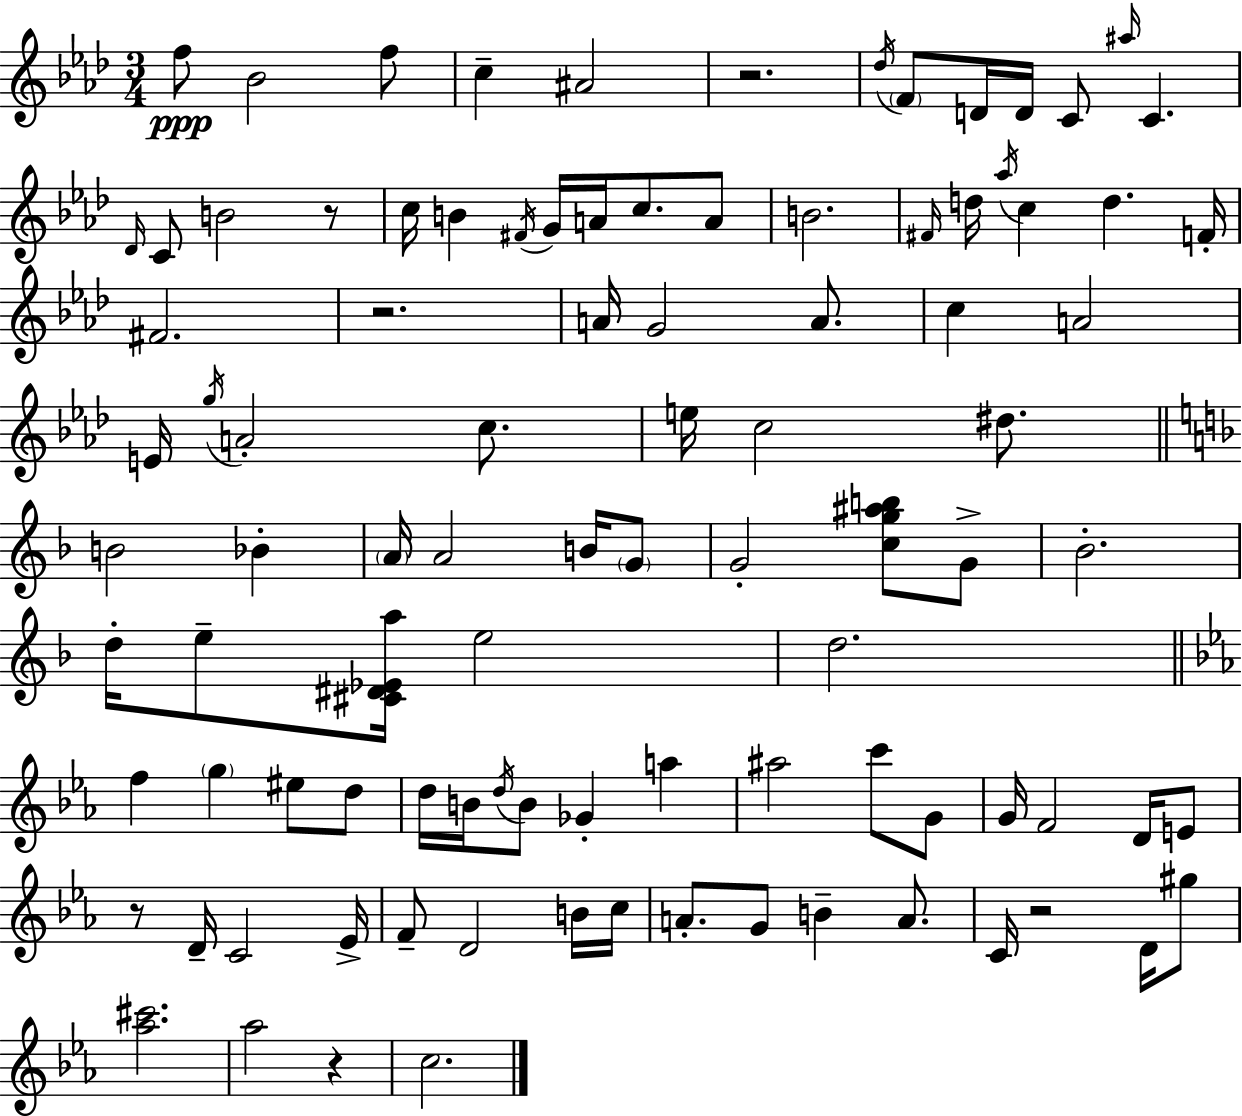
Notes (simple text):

F5/e Bb4/h F5/e C5/q A#4/h R/h. {Db5/s} F4/e D4/s D4/s C4/e {A#5/s} C4/q. {Db4/s} C4/e B4/h R/e C5/s B4/q {F#4/s} G4/s A4/s C5/e. A4/e B4/h. {F#4/s} D5/s {Ab5/s} C5/q D5/q. F4/s F#4/h. R/h. A4/s G4/h A4/e. C5/q A4/h E4/s {G5/s} A4/h C5/e. E5/s C5/h D#5/e. B4/h Bb4/q A4/s A4/h B4/s G4/e G4/h [C5,G5,A#5,B5]/e G4/e Bb4/h. D5/s E5/e [C#4,D#4,Eb4,A5]/s E5/h D5/h. F5/q G5/q E#5/e D5/e D5/s B4/s {D5/s} B4/e Gb4/q A5/q A#5/h C6/e G4/e G4/s F4/h D4/s E4/e R/e D4/s C4/h Eb4/s F4/e D4/h B4/s C5/s A4/e. G4/e B4/q A4/e. C4/s R/h D4/s G#5/e [Ab5,C#6]/h. Ab5/h R/q C5/h.